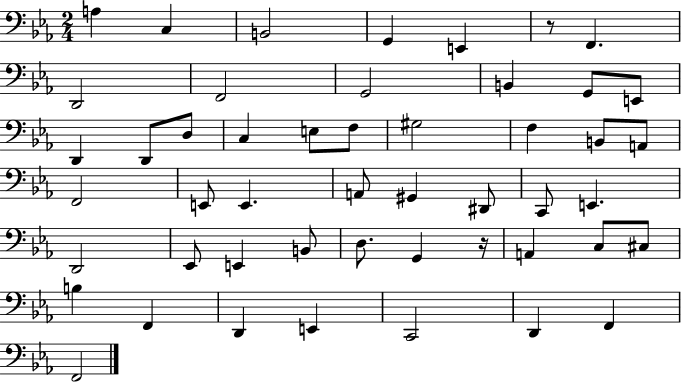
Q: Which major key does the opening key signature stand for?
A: Eb major